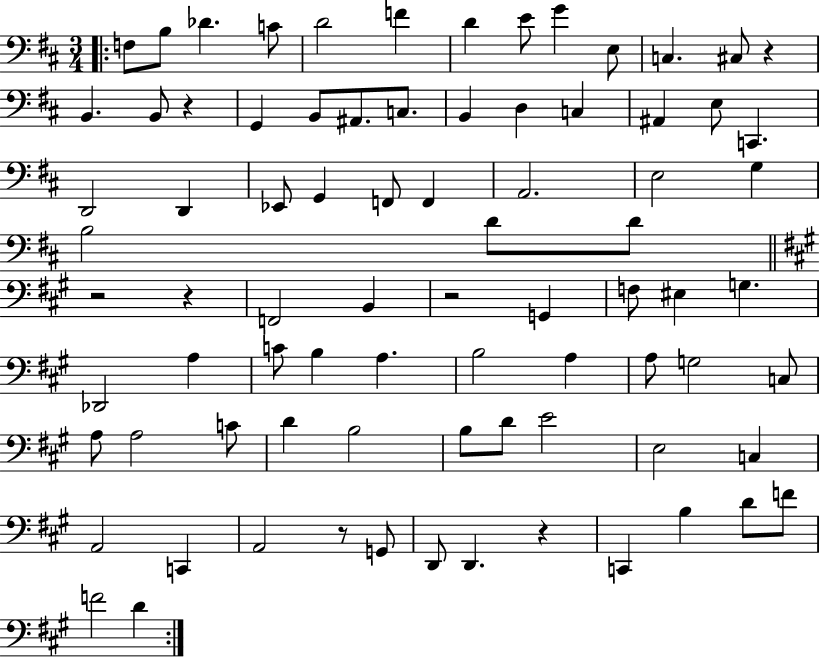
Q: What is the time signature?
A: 3/4